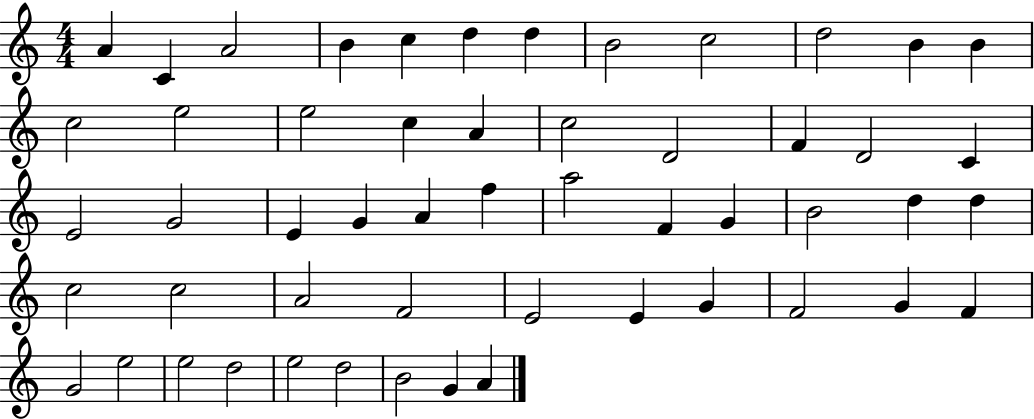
A4/q C4/q A4/h B4/q C5/q D5/q D5/q B4/h C5/h D5/h B4/q B4/q C5/h E5/h E5/h C5/q A4/q C5/h D4/h F4/q D4/h C4/q E4/h G4/h E4/q G4/q A4/q F5/q A5/h F4/q G4/q B4/h D5/q D5/q C5/h C5/h A4/h F4/h E4/h E4/q G4/q F4/h G4/q F4/q G4/h E5/h E5/h D5/h E5/h D5/h B4/h G4/q A4/q